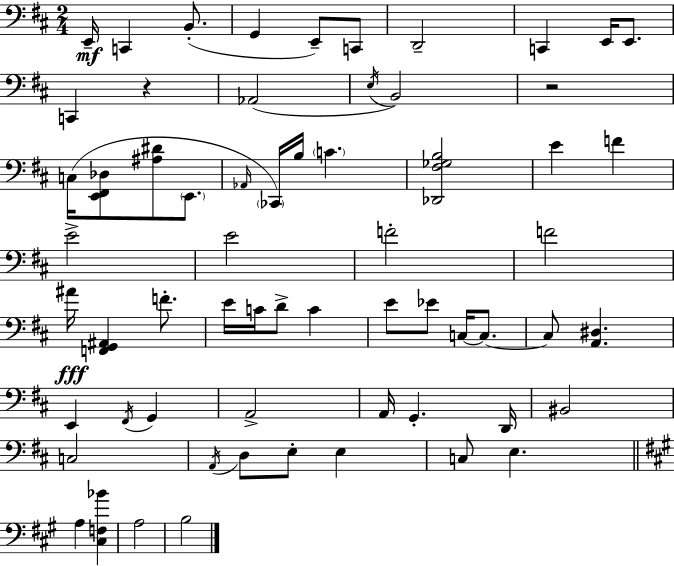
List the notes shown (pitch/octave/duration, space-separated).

E2/s C2/q B2/e. G2/q E2/e C2/e D2/h C2/q E2/s E2/e. C2/q R/q Ab2/h {E3/s} B2/h R/h C3/s [E2,F#2,Db3]/e [A#3,D#4]/e E2/e. {Ab2/s} Cb2/s B3/s C4/q. [Db2,F#3,Gb3,B3]/h E4/q F4/q E4/h E4/h F4/h F4/h A#4/s [F2,G2,A#2]/q F4/e. E4/s C4/s D4/e C4/q E4/e Eb4/e C3/s C3/e. C3/e [A2,D#3]/q. E2/q {F#2/s} G2/q A2/h A2/s G2/q. D2/s B#2/h C3/h {A2/s} D3/e E3/e E3/q C3/e E3/q. A3/q [C#3,F3,Bb4]/q A3/h B3/h